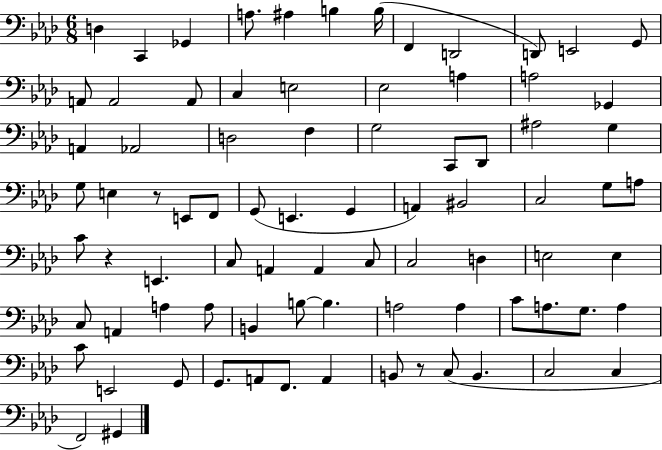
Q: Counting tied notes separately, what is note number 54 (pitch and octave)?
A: A2